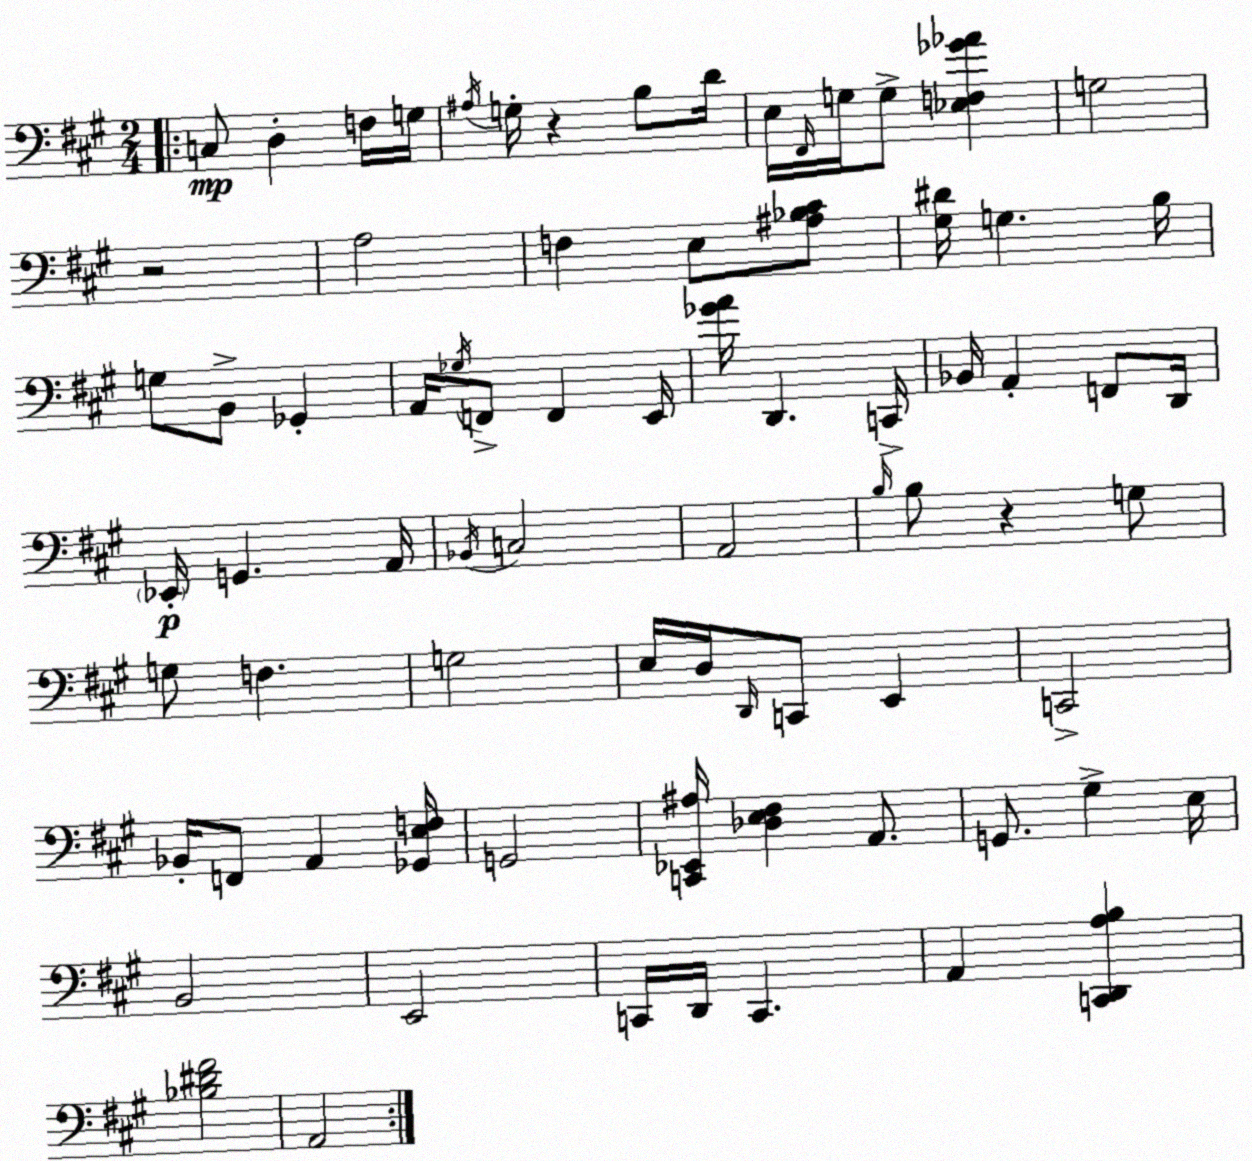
X:1
T:
M:2/4
L:1/8
K:A clef=bass
|: !mp!=C, .D,2 =F,/2 =G,/2 | {/^A,/2} .=G,/2 z2 B, D/2 | E,/2 {F,,/2} =G,/2 !accent!=G, [_E,=F,_G_A]2 | =G,4 |
z4 | A,4 | =F,2 E, [^A,_B,C] | [G,^D]/2 =G,3 B,/2 |
=G, !accent!B,, ._G,,2 | A,,/2 {/_G,/2} !accent!=F,, =F,,2 E,,/2 | [_GA]/2 D,,3 !accent!=C,,/2 | _B,,/2 .A,,2 =F,, D,,/2 |
!p!._E,,/2 =G,,3 A,,/2 | {/_B,,/2} =C,4 | A,,4 | {B,/2} B, z2 =G, |
=G, =F,3 | =G,4 | E,/2 D,/2 {D,,/2} =C,, E,,2 | !accent!=C,,4 |
._B,,/2 =F,, A,,2 [_G,,E,=F,]/2 | =G,,4 | [=C,,_E,,^A,]/2 [_D,=E,F,]2 =A,,3/2 | =G,,3/2 !accent!^G,2 E,/2 |
B,,4 | E,,4 | =C,,/2 D,,/2 =C,,3 | A,,2 [=C,,D,,A,B,]2 |
[_B,^DF]4 | A,,4 :|